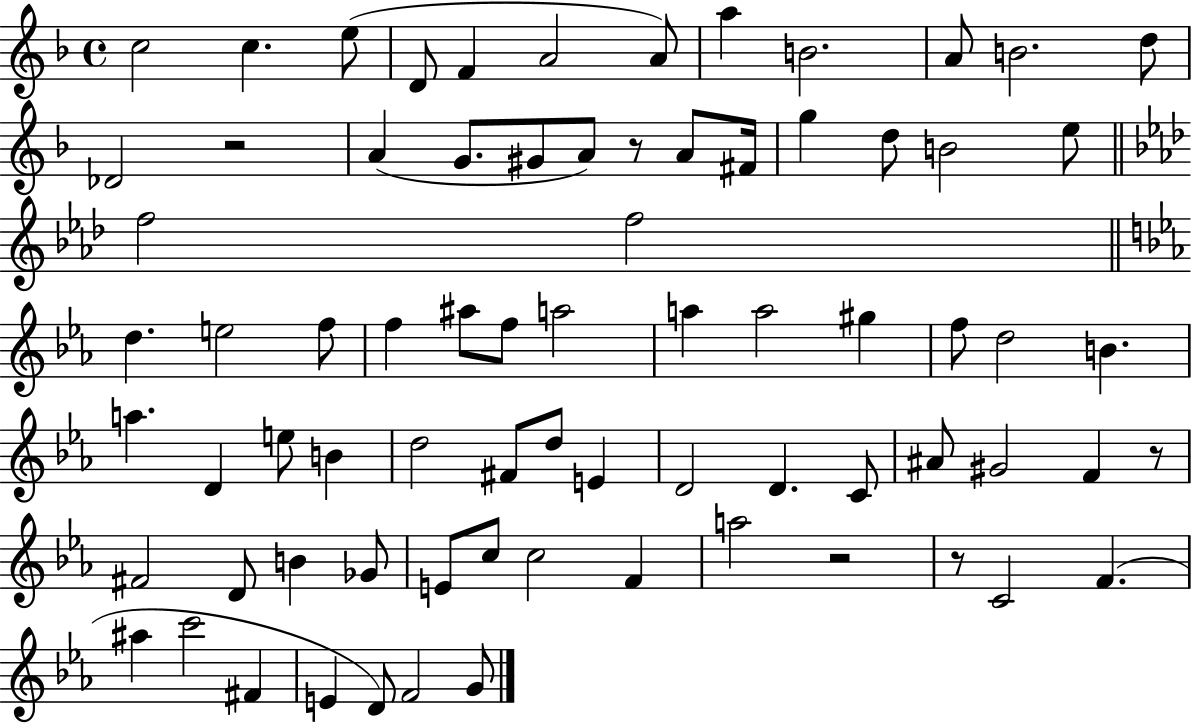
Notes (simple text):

C5/h C5/q. E5/e D4/e F4/q A4/h A4/e A5/q B4/h. A4/e B4/h. D5/e Db4/h R/h A4/q G4/e. G#4/e A4/e R/e A4/e F#4/s G5/q D5/e B4/h E5/e F5/h F5/h D5/q. E5/h F5/e F5/q A#5/e F5/e A5/h A5/q A5/h G#5/q F5/e D5/h B4/q. A5/q. D4/q E5/e B4/q D5/h F#4/e D5/e E4/q D4/h D4/q. C4/e A#4/e G#4/h F4/q R/e F#4/h D4/e B4/q Gb4/e E4/e C5/e C5/h F4/q A5/h R/h R/e C4/h F4/q. A#5/q C6/h F#4/q E4/q D4/e F4/h G4/e